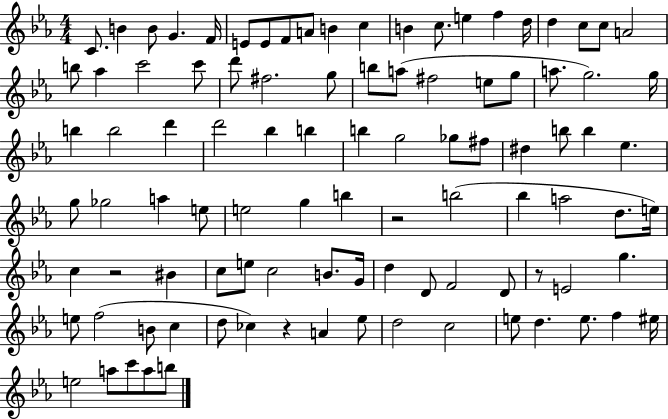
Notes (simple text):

C4/e. B4/q B4/e G4/q. F4/s E4/e E4/e F4/e A4/e B4/q C5/q B4/q C5/e. E5/q F5/q D5/s D5/q C5/e C5/e A4/h B5/e Ab5/q C6/h C6/e D6/e F#5/h. G5/e B5/e A5/e F#5/h E5/e G5/e A5/e. G5/h. G5/s B5/q B5/h D6/q D6/h Bb5/q B5/q B5/q G5/h Gb5/e F#5/e D#5/q B5/e B5/q Eb5/q. G5/e Gb5/h A5/q E5/e E5/h G5/q B5/q R/h B5/h Bb5/q A5/h D5/e. E5/s C5/q R/h B#4/q C5/e E5/e C5/h B4/e. G4/s D5/q D4/e F4/h D4/e R/e E4/h G5/q. E5/e F5/h B4/e C5/q D5/e Cb5/q R/q A4/q Eb5/e D5/h C5/h E5/e D5/q. E5/e. F5/q E#5/s E5/h A5/e C6/e A5/e B5/e